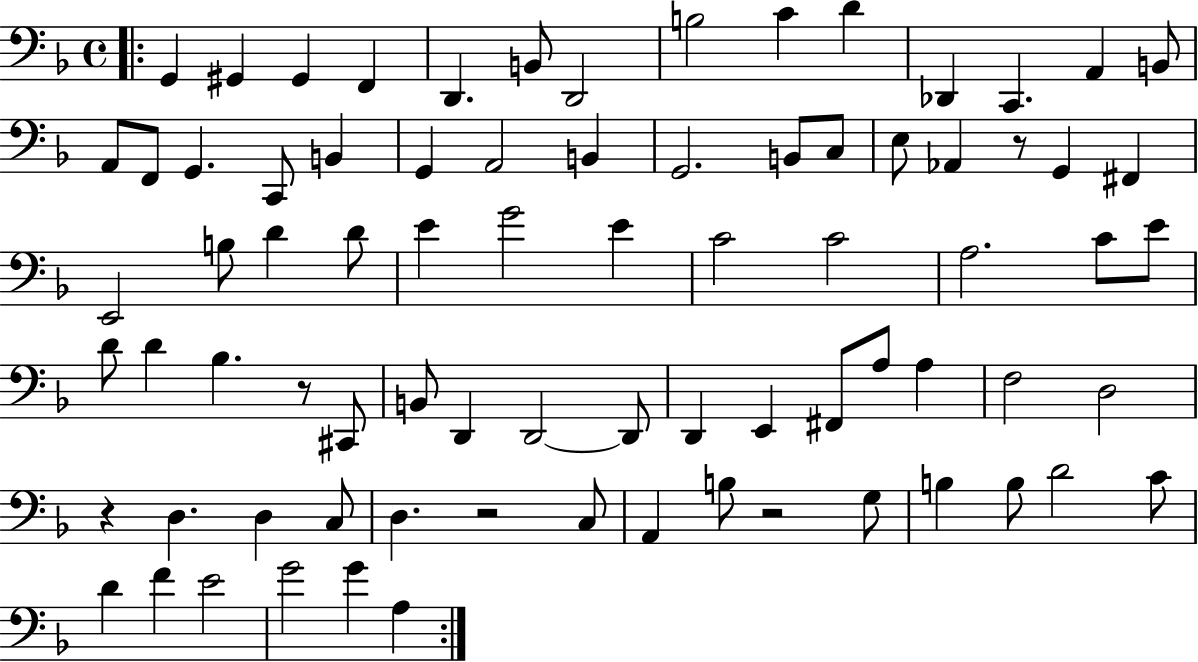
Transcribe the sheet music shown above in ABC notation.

X:1
T:
M:C
L:1/8
K:F clef=bass
|: G,,2 ^G,,2 ^G,,2 F,,2 | D,,3 =B,, D,,4 | =B,4 C2 D2 | _D,,2 C,,3 A,,2 =B,, |
A,, F,, G,,3 C,, =B,,2 | G,,2 A,,4 =B,,2 | G,,6 =B,, C, | E, _A,,2 z G,,2 ^F,,2 |
E,,4 =B, D2 D | E2 G4 E2 | C4 C4 | A,6 C E |
D D2 B,3 z ^C,, | =B,, D,,2 D,,4- D,, | D,,2 E,,2 ^F,, A, A,2 | F,4 D,4 |
z2 D,3 D,2 C, | D,3 z4 C, | A,,2 =B, z4 G, | =B,2 =B, D4 C |
D2 F2 E4 | G4 G2 A,2 :|